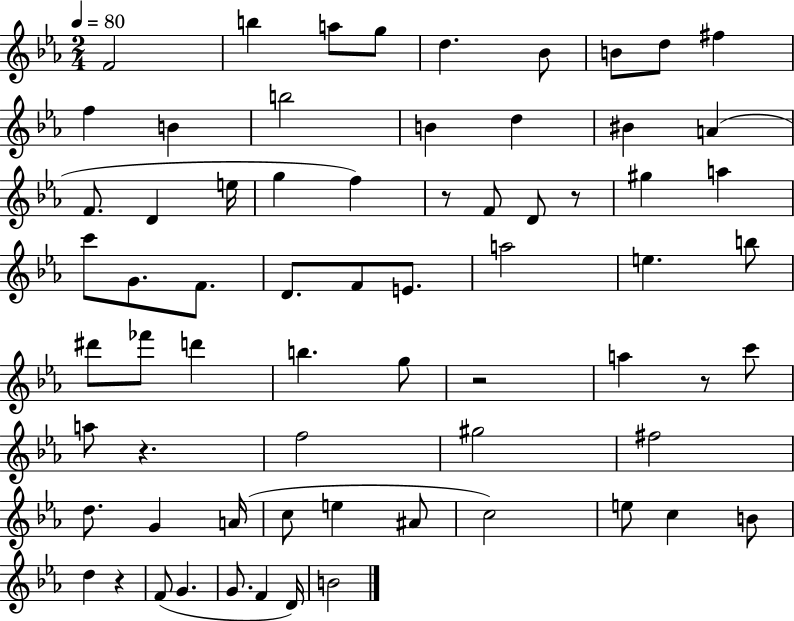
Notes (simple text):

F4/h B5/q A5/e G5/e D5/q. Bb4/e B4/e D5/e F#5/q F5/q B4/q B5/h B4/q D5/q B#4/q A4/q F4/e. D4/q E5/s G5/q F5/q R/e F4/e D4/e R/e G#5/q A5/q C6/e G4/e. F4/e. D4/e. F4/e E4/e. A5/h E5/q. B5/e D#6/e Fb6/e D6/q B5/q. G5/e R/h A5/q R/e C6/e A5/e R/q. F5/h G#5/h F#5/h D5/e. G4/q A4/s C5/e E5/q A#4/e C5/h E5/e C5/q B4/e D5/q R/q F4/e G4/q. G4/e. F4/q D4/s B4/h